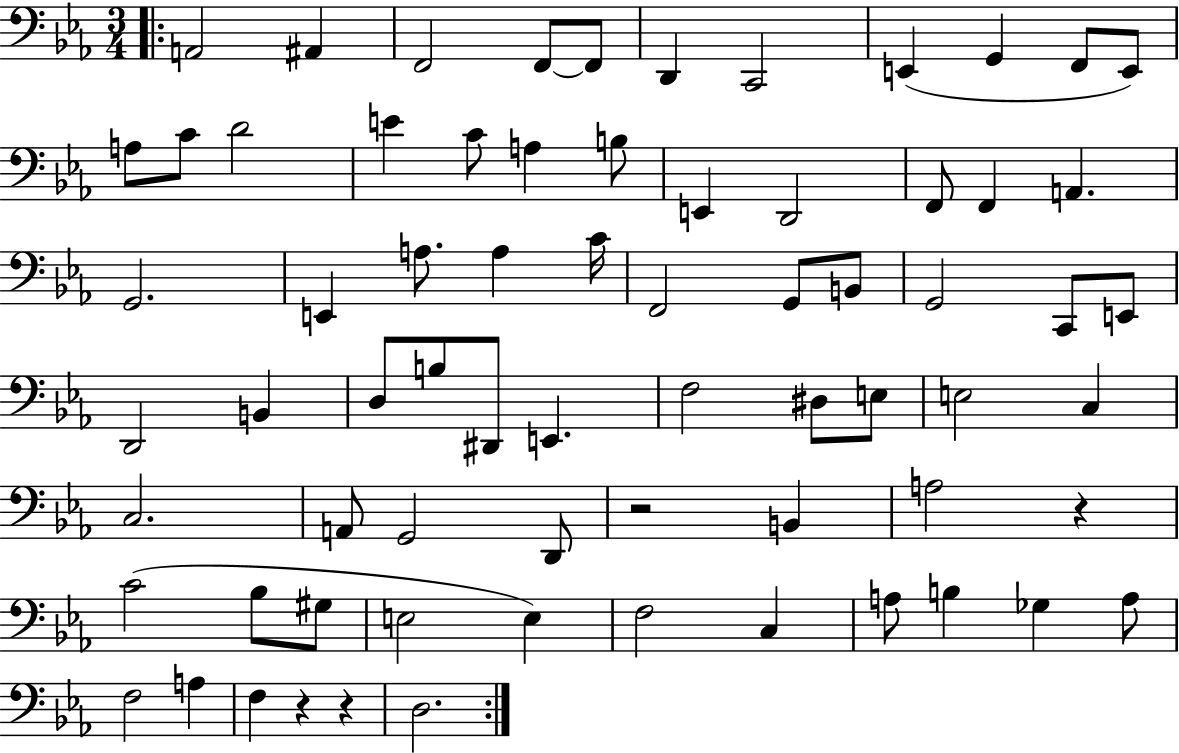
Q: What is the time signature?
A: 3/4